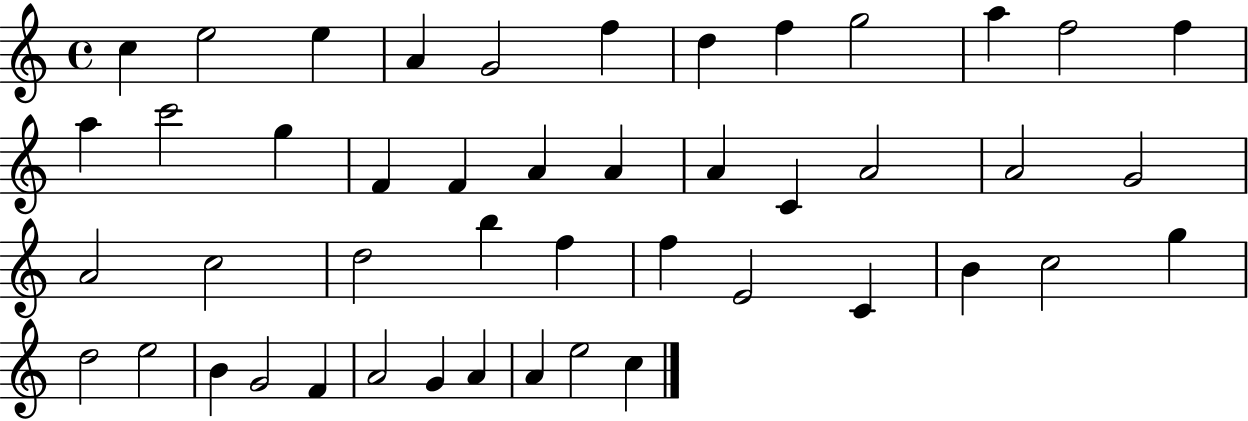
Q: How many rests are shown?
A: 0